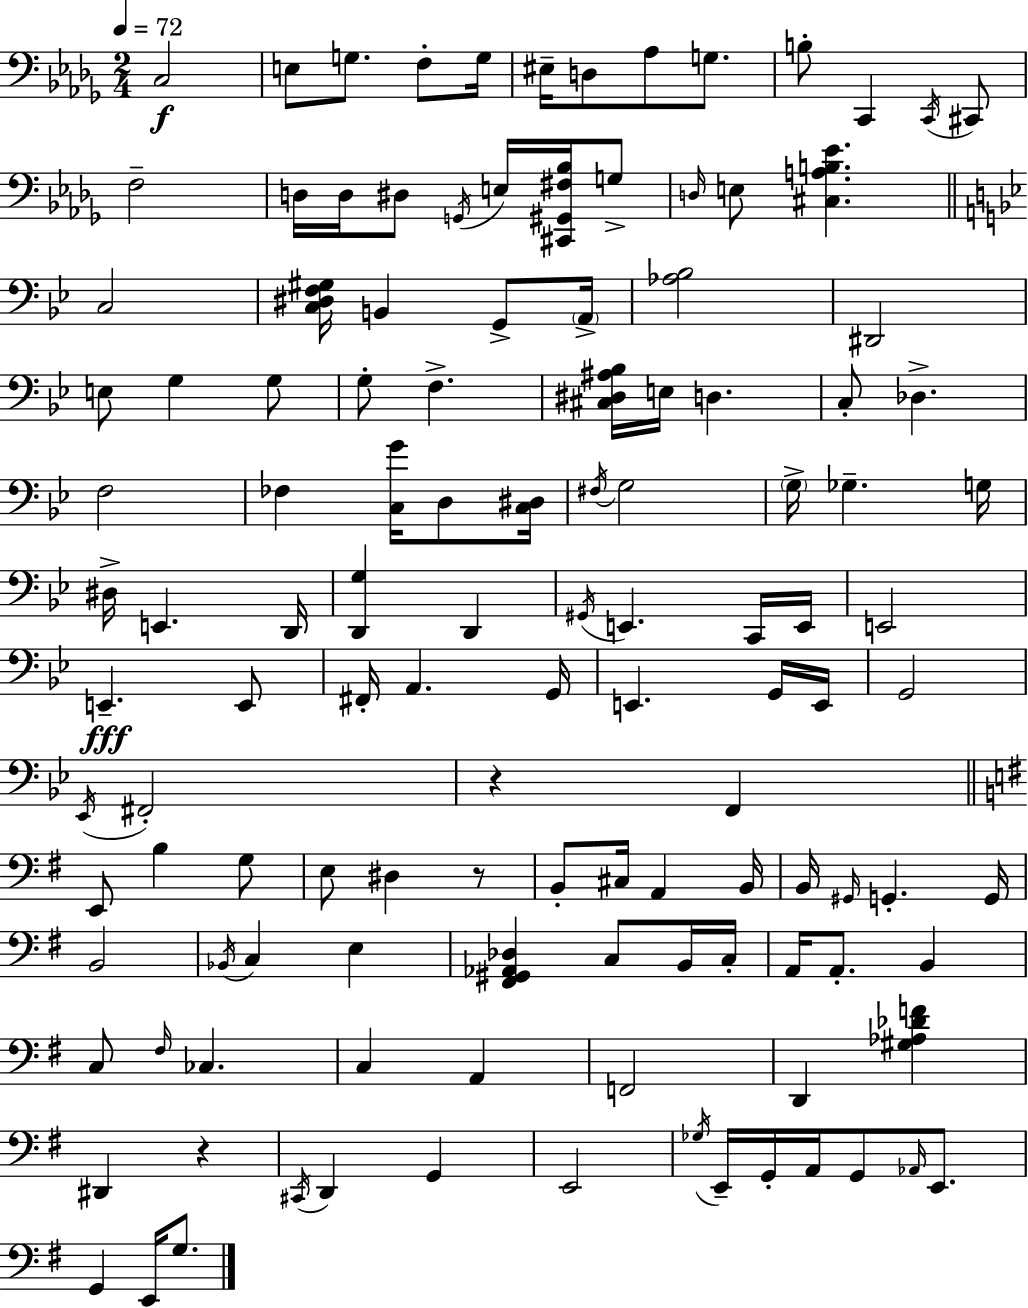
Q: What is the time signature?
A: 2/4